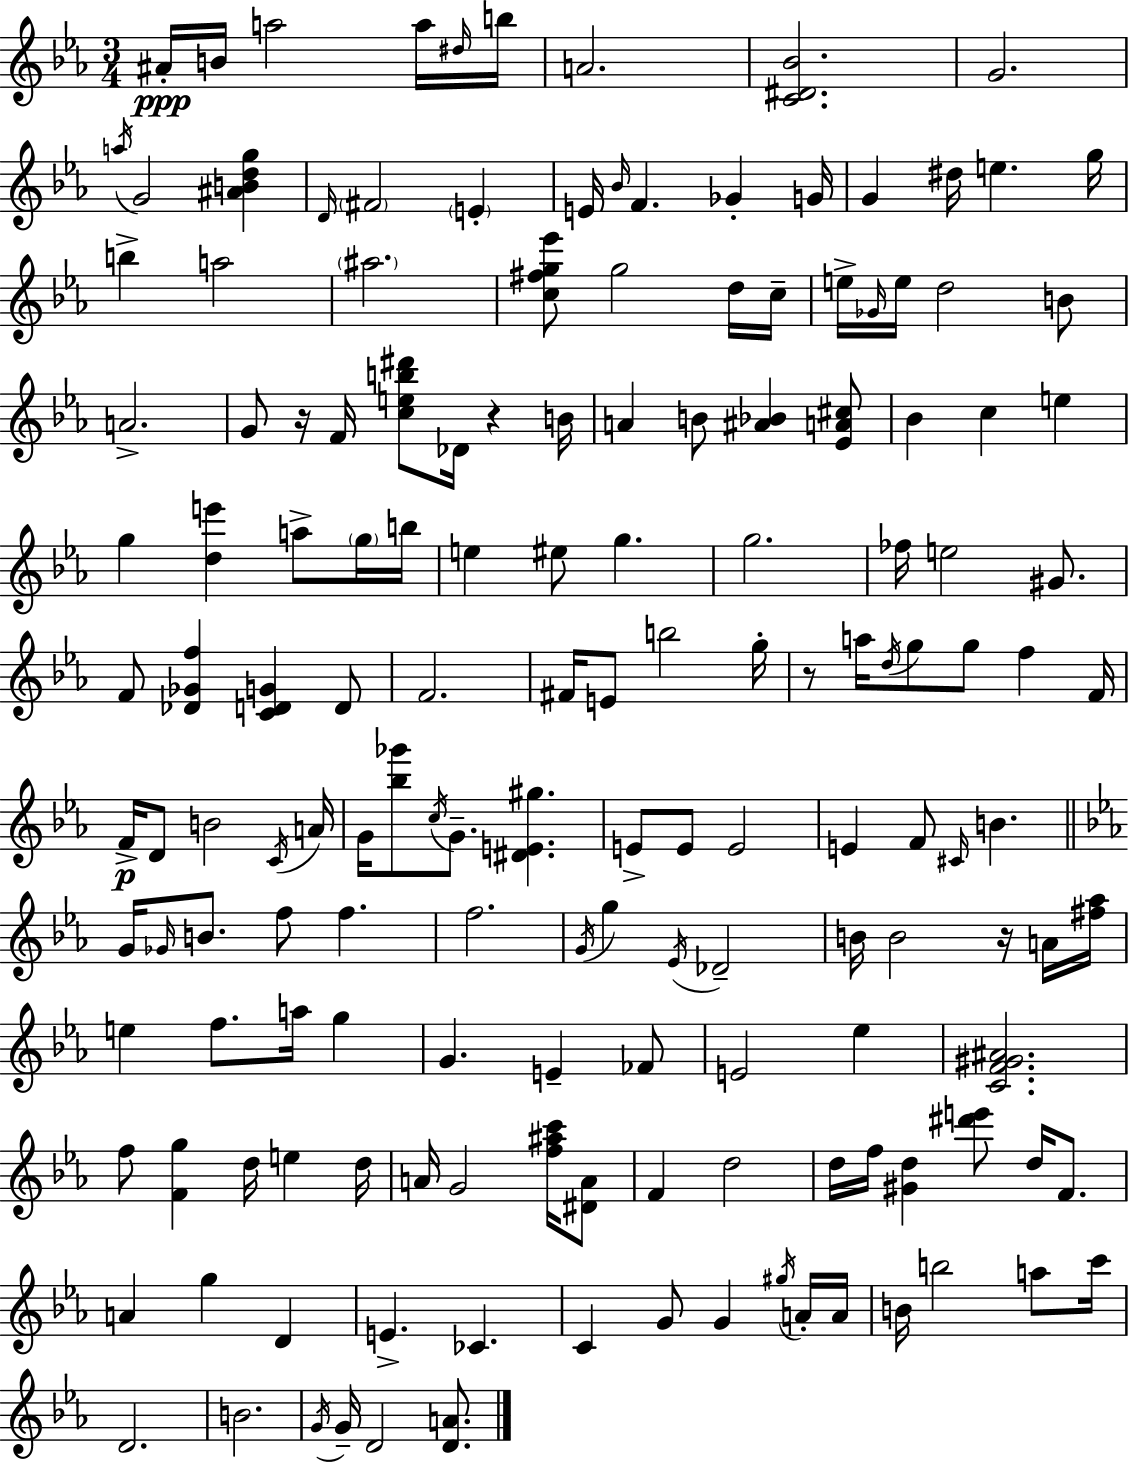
{
  \clef treble
  \numericTimeSignature
  \time 3/4
  \key ees \major
  ais'16-.\ppp b'16 a''2 a''16 \grace { dis''16 } b''16 | a'2. | <c' dis' bes'>2. | g'2. | \break \acciaccatura { a''16 } g'2 <ais' b' d'' g''>4 | \grace { d'16 } \parenthesize fis'2 \parenthesize e'4-. | e'16 \grace { bes'16 } f'4. ges'4-. g'16 | g'4 dis''16 e''4. g''16 | \break b''4-> a''2 | \parenthesize ais''2. | <c'' fis'' g'' ees'''>8 g''2 d''16 c''16-- | e''16-> \grace { ges'16 } e''16 d''2 b'8 | \break a'2.-> | g'8 r16 f'16 <c'' e'' b'' dis'''>8 des'16 r4 b'16 | a'4 b'8 <ais' bes'>4 <ees' a' cis''>8 | bes'4 c''4 e''4 | \break g''4 <d'' e'''>4 a''8-> \parenthesize g''16 b''16 | e''4 eis''8 g''4. | g''2. | fes''16 e''2 gis'8. | \break f'8 <des' ges' f''>4 <c' d' g'>4 d'8 | f'2. | fis'16 e'8 b''2 g''16-. | r8 a''16 \acciaccatura { d''16 } g''8 g''8 f''4 f'16 | \break f'16->\p d'8 b'2 \acciaccatura { c'16 } a'16 | g'16 <bes'' ges'''>8 \acciaccatura { c''16 } g'8.-- <dis' e' gis''>4. | e'8-> e'8 e'2 | e'4 f'8 \grace { cis'16 } b'4. | \break \bar "||" \break \key c \minor g'16 \grace { ges'16 } b'8. f''8 f''4. | f''2. | \acciaccatura { g'16 } g''4 \acciaccatura { ees'16 } des'2-- | b'16 b'2 r16 a'16 <fis'' aes''>16 | \break e''4 f''8. a''16 g''4 | g'4. e'4-- fes'8 | e'2 ees''4 | <c' f' gis' ais'>2. | \break f''8 <f' g''>4 d''16 e''4 d''16 | a'16 g'2 <f'' ais'' c'''>16 <dis' a'>8 | f'4 d''2 | d''16 f''16 <gis' d''>4 <dis''' e'''>8 d''16 f'8. | \break a'4 g''4 d'4 | e'4.-> ces'4. | c'4 g'8 g'4 \acciaccatura { gis''16 } a'16-. a'16 | b'16 b''2 a''8 c'''16 | \break d'2. | b'2. | \acciaccatura { g'16 } g'16-- d'2 <d' a'>8. | \bar "|."
}